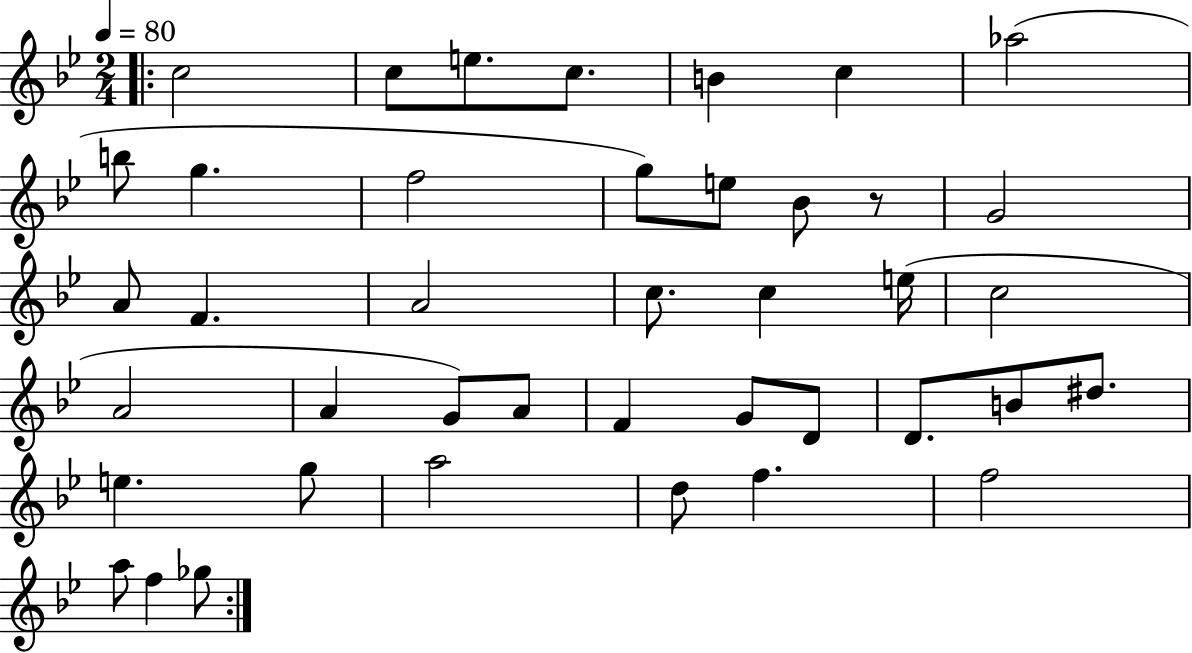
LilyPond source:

{
  \clef treble
  \numericTimeSignature
  \time 2/4
  \key bes \major
  \tempo 4 = 80
  \repeat volta 2 { \bar ".|:" c''2 | c''8 e''8. c''8. | b'4 c''4 | aes''2( | \break b''8 g''4. | f''2 | g''8) e''8 bes'8 r8 | g'2 | \break a'8 f'4. | a'2 | c''8. c''4 e''16( | c''2 | \break a'2 | a'4 g'8) a'8 | f'4 g'8 d'8 | d'8. b'8 dis''8. | \break e''4. g''8 | a''2 | d''8 f''4. | f''2 | \break a''8 f''4 ges''8 | }
}